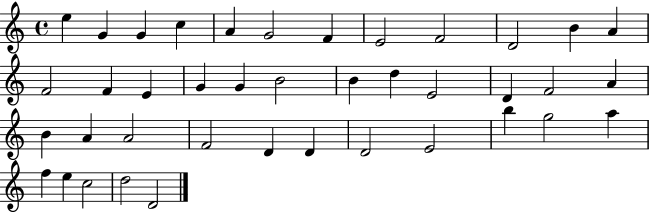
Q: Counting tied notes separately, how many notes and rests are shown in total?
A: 40